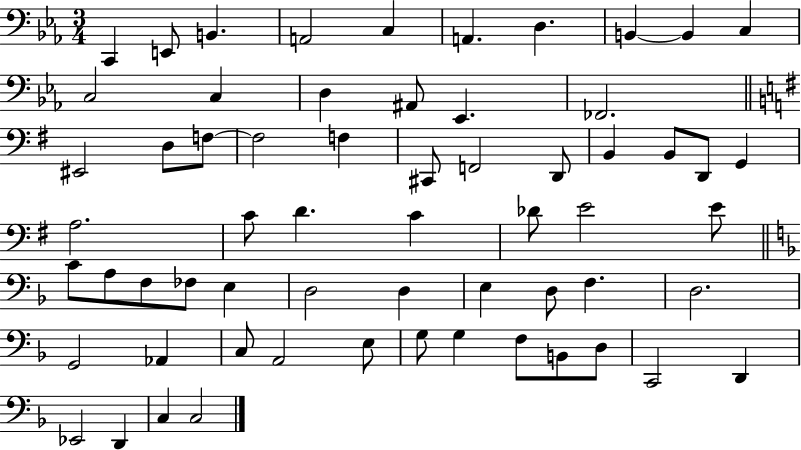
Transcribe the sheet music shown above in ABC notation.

X:1
T:
M:3/4
L:1/8
K:Eb clef=bass
C,,2 =E,, =B,,3 | =A,,4 C,2 | =A,,3 D,3 | =B,,2- =B,,2 C,2 |
C,4 C,2 | D,2 ^A,, E,,3 | _F,,6 ||
K:Em clef=bass
^E,,4 D, =F,- | =F,4 =F,2 | ^C,, =F,,4 D,, | B,,2 B,, D,, G,,2 |
A,6 | C D3 C2 | _D E4 E ||
K:F clef=bass
C A, F, _F, E,2 | D,4 D,2 | E,2 D, F,3 | D,6 |
G,,4 _A,,2 | C, A,,4 E, | G, G,2 F, =B,, D, | C,,4 D,,2 |
_E,,4 D,,2 | C,2 C,4 |]